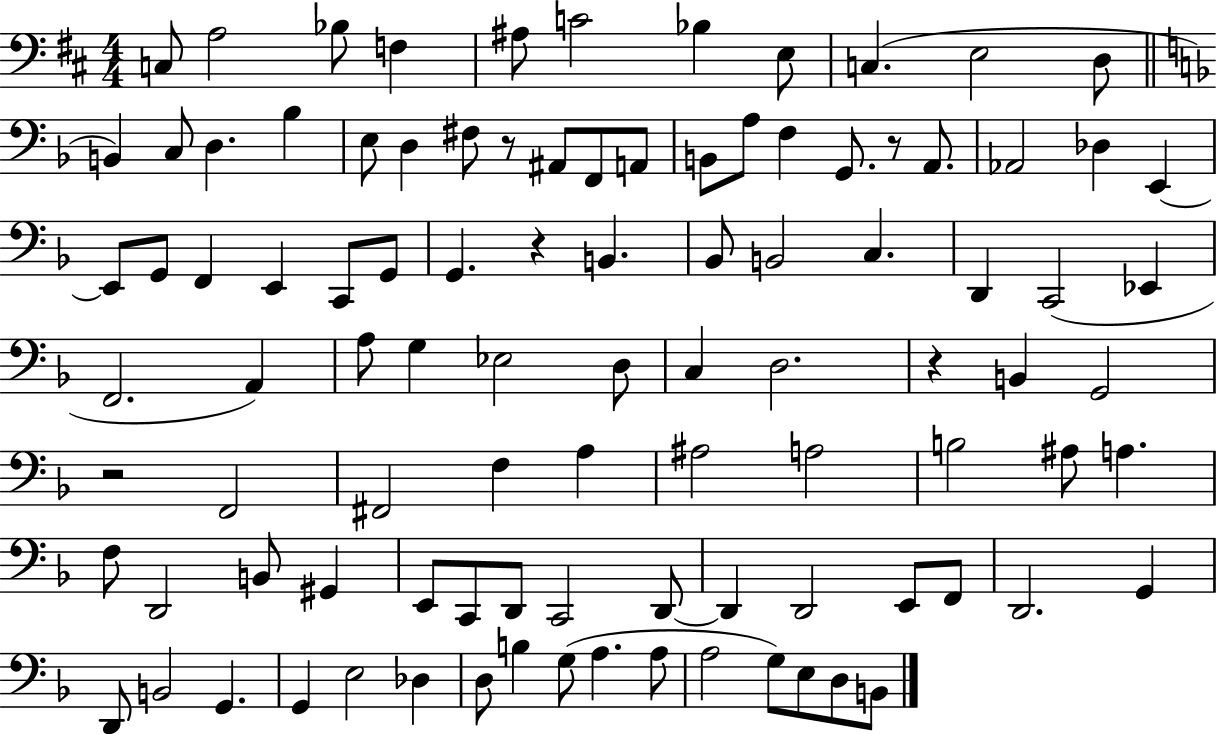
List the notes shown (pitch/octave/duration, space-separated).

C3/e A3/h Bb3/e F3/q A#3/e C4/h Bb3/q E3/e C3/q. E3/h D3/e B2/q C3/e D3/q. Bb3/q E3/e D3/q F#3/e R/e A#2/e F2/e A2/e B2/e A3/e F3/q G2/e. R/e A2/e. Ab2/h Db3/q E2/q E2/e G2/e F2/q E2/q C2/e G2/e G2/q. R/q B2/q. Bb2/e B2/h C3/q. D2/q C2/h Eb2/q F2/h. A2/q A3/e G3/q Eb3/h D3/e C3/q D3/h. R/q B2/q G2/h R/h F2/h F#2/h F3/q A3/q A#3/h A3/h B3/h A#3/e A3/q. F3/e D2/h B2/e G#2/q E2/e C2/e D2/e C2/h D2/e D2/q D2/h E2/e F2/e D2/h. G2/q D2/e B2/h G2/q. G2/q E3/h Db3/q D3/e B3/q G3/e A3/q. A3/e A3/h G3/e E3/e D3/e B2/e